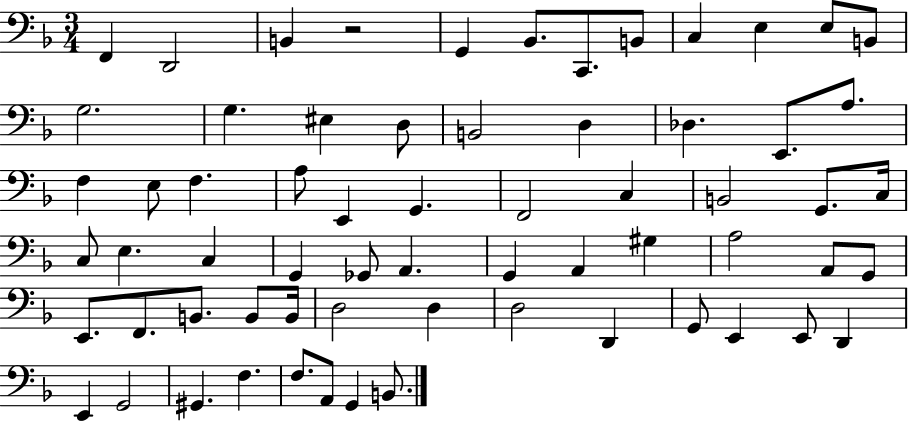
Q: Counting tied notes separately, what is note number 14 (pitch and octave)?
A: E#3